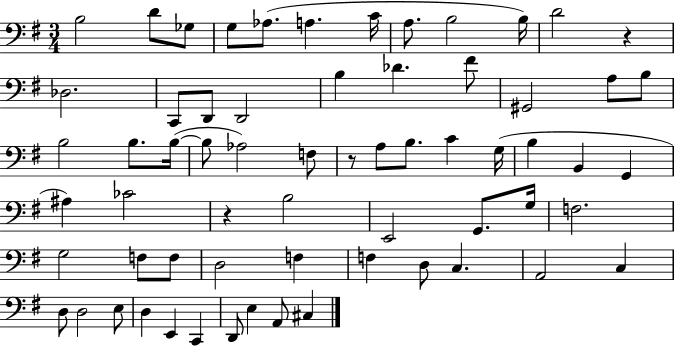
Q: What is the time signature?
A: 3/4